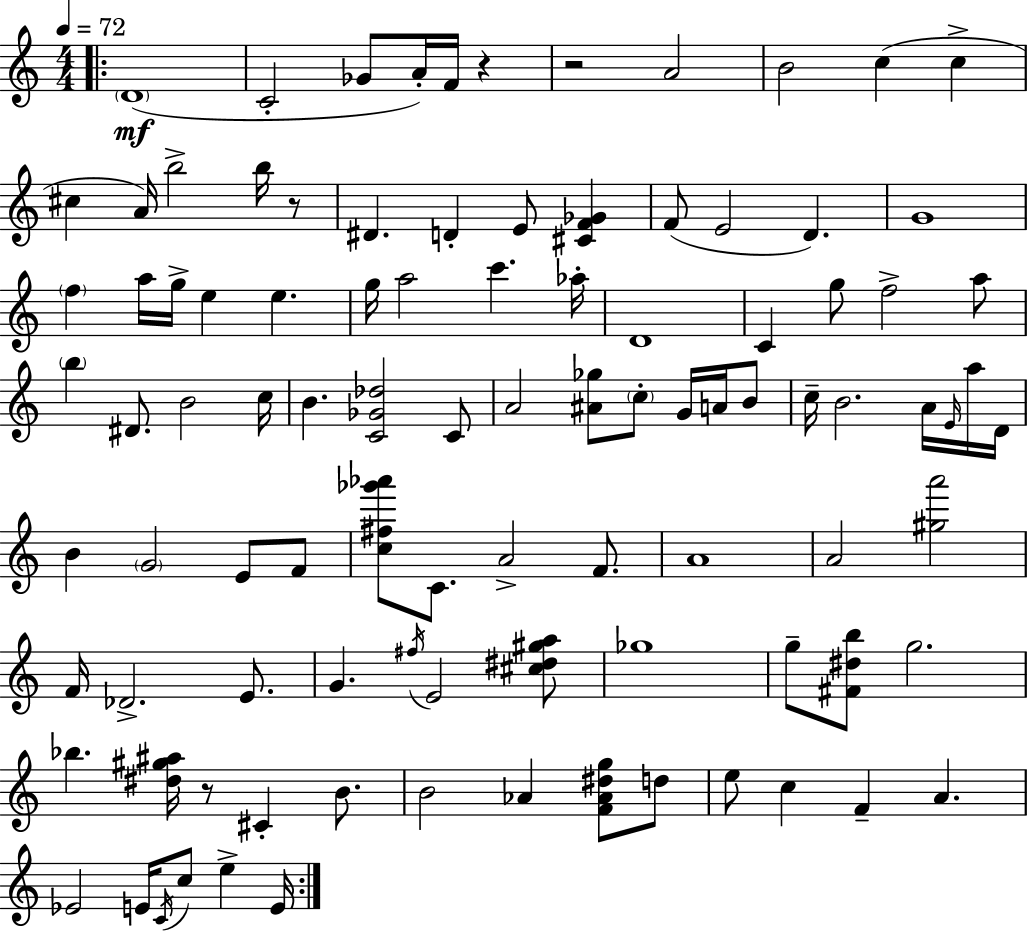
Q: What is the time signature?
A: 4/4